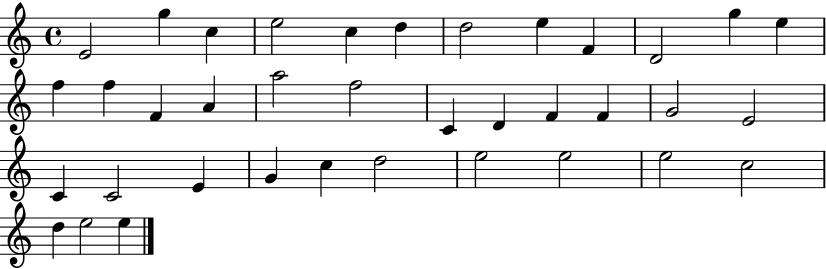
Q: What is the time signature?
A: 4/4